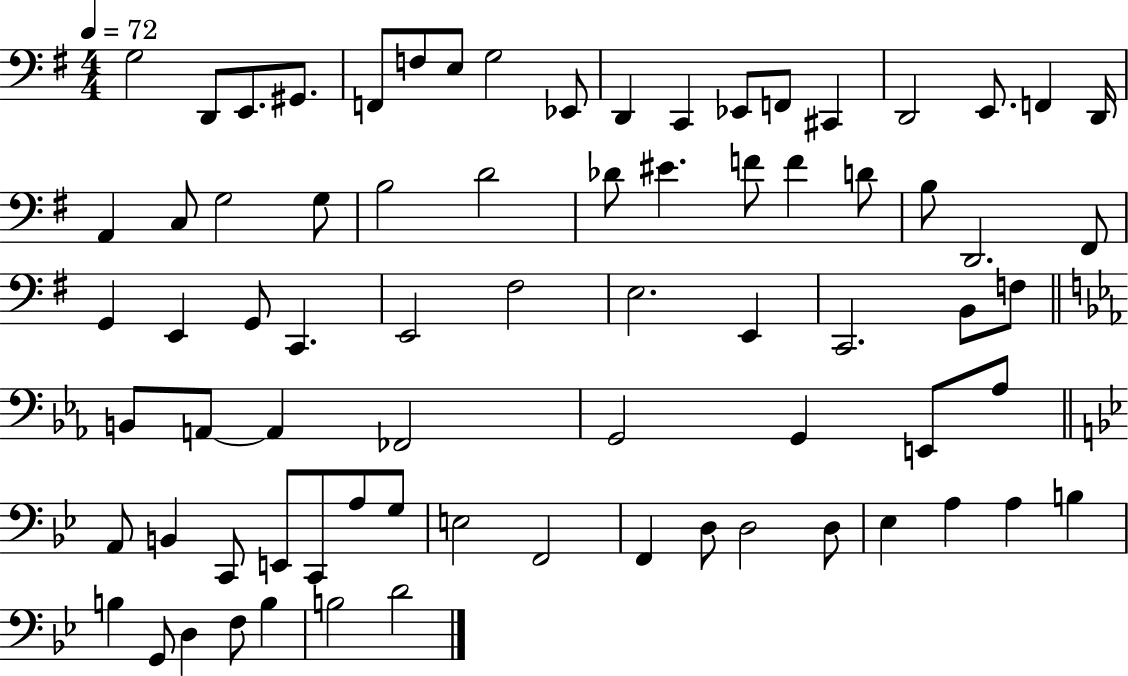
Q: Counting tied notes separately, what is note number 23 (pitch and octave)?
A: B3